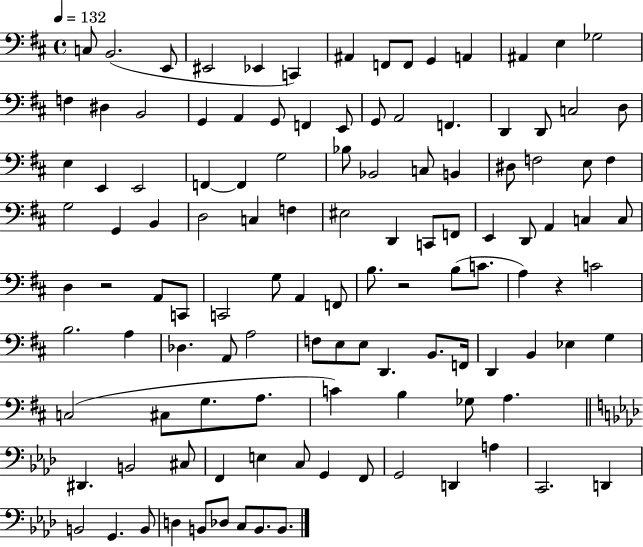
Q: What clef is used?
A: bass